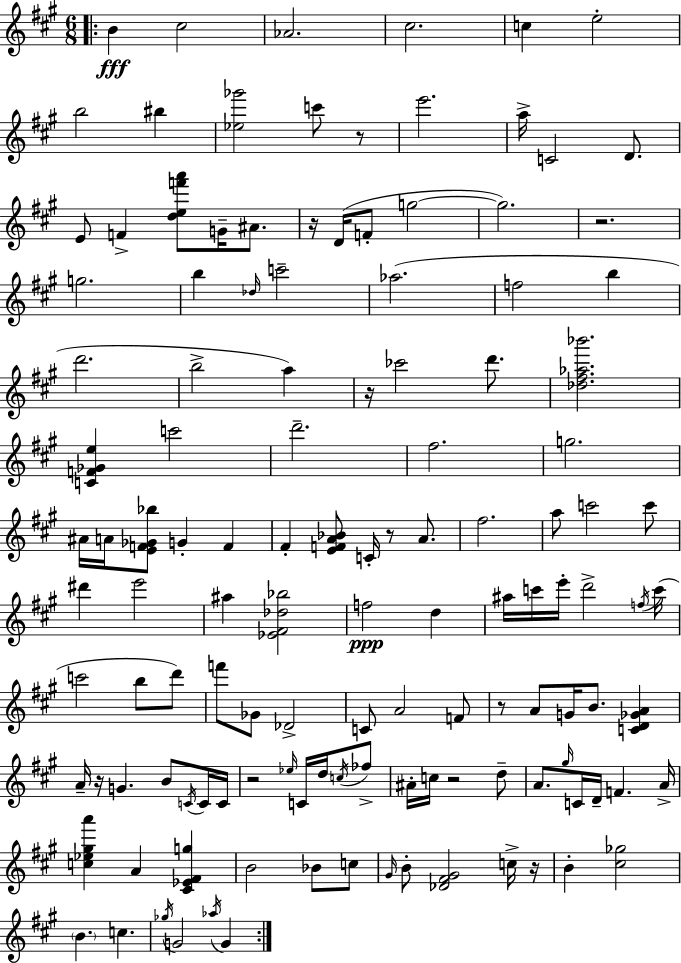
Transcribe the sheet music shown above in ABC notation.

X:1
T:
M:6/8
L:1/8
K:A
|: !fff!B2 c4 | _A6 | c6 | =c2 .e4 |
b4 ^b2 | [_e_g']4 =c' z | e'6 | !accent!a/2 =C4 D3/2 |
E !accent!=F2 [de=f'a'] !tenuto!=G/2 ^A3/2 | z/2 (D/2 .=F =g4- | =g6) | z6 |
=g6 | b2 {_d/2} !tenuto!=c'4 | (_a6 | =f4 b2 |
d'6 | !accent!b4 a2) | z/2 _c'4 d'3/2 | [_df_a_b']6 |
[=C=F_Ge]2 =c'4 | !tenuto!d'6 | f6 | =g6 |
^A/2 =A/2 [E=F_G_b] .=G2 =F2 | .F2 [E=FA_B] .=C/2 z A3/2 | f6 | a =c'4 =c' |
^d'2 e'4 | ^a2 [_EF_d_b]4 | !ppp!=f4 d2 | ^a/2 =c'/2 .e'/2 !accent!d'4 {/=f/2} (=c'/2 |
=c'4 b d') | =f' _G !accent!_D4 | =C A4 =F | z A =G/2 B3/2 [=CD_GA]2 |
!tenuto!A/2 z/2 =G3 B {/=C/2} =C/2 =C/2 | z4 {_e/2} =C/2 d/2 {/=c/2} !accent!_f | .^A/2 =c/2 z4 !tenuto!d | A3/2 {g/2} =C/2 !tenuto!D/2 =F3 !accent!A/2 |
[=c_ega']2 A2 [^C_EF=g]2 | B4 _B =c | {G/2} .B [_DFG]4 !accent!=c/2 z/2 | .B2 [c_g]4 |
B3 =c3 | {/_g/2} =G4 {/_a/2} =G2 :|